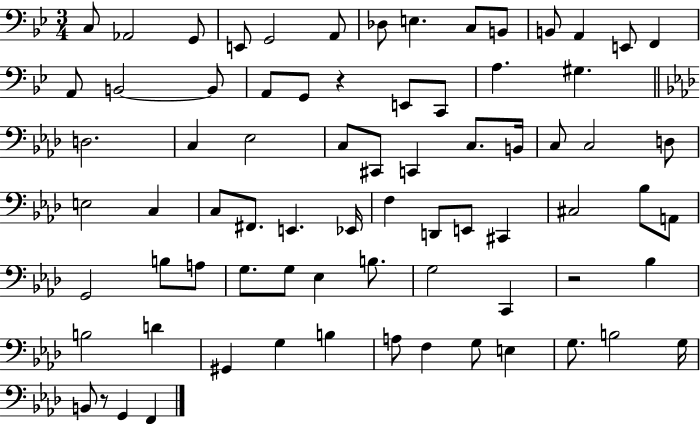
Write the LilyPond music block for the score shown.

{
  \clef bass
  \numericTimeSignature
  \time 3/4
  \key bes \major
  c8 aes,2 g,8 | e,8 g,2 a,8 | des8 e4. c8 b,8 | b,8 a,4 e,8 f,4 | \break a,8 b,2~ b,8 | a,8 g,8 r4 e,8 c,8 | a4. gis4. | \bar "||" \break \key f \minor d2. | c4 ees2 | c8 cis,8 c,4 c8. b,16 | c8 c2 d8 | \break e2 c4 | c8 fis,8. e,4. ees,16 | f4 d,8 e,8 cis,4 | cis2 bes8 a,8 | \break g,2 b8 a8 | g8. g8 ees4 b8. | g2 c,4 | r2 bes4 | \break b2 d'4 | gis,4 g4 b4 | a8 f4 g8 e4 | g8. b2 g16 | \break b,8 r8 g,4 f,4 | \bar "|."
}